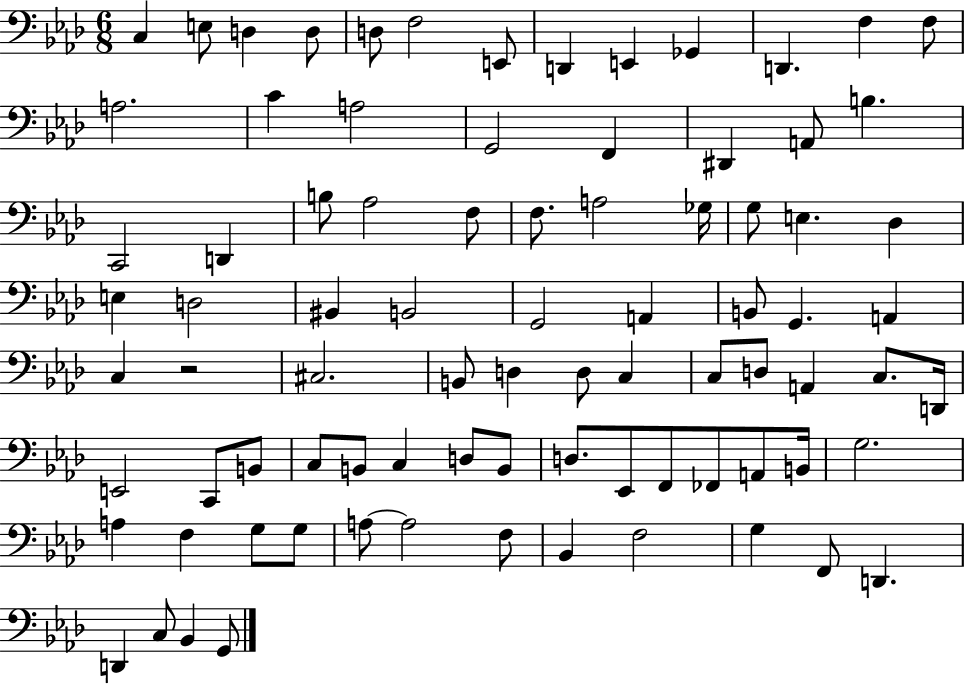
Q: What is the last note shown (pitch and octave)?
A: G2